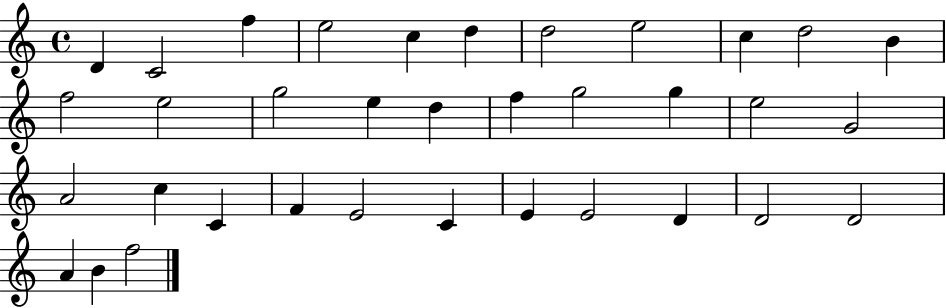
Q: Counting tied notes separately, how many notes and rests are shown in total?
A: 35